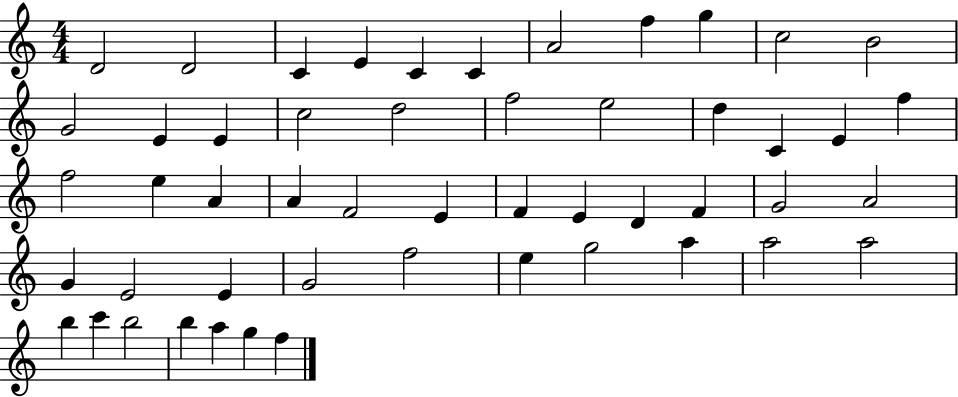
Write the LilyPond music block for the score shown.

{
  \clef treble
  \numericTimeSignature
  \time 4/4
  \key c \major
  d'2 d'2 | c'4 e'4 c'4 c'4 | a'2 f''4 g''4 | c''2 b'2 | \break g'2 e'4 e'4 | c''2 d''2 | f''2 e''2 | d''4 c'4 e'4 f''4 | \break f''2 e''4 a'4 | a'4 f'2 e'4 | f'4 e'4 d'4 f'4 | g'2 a'2 | \break g'4 e'2 e'4 | g'2 f''2 | e''4 g''2 a''4 | a''2 a''2 | \break b''4 c'''4 b''2 | b''4 a''4 g''4 f''4 | \bar "|."
}